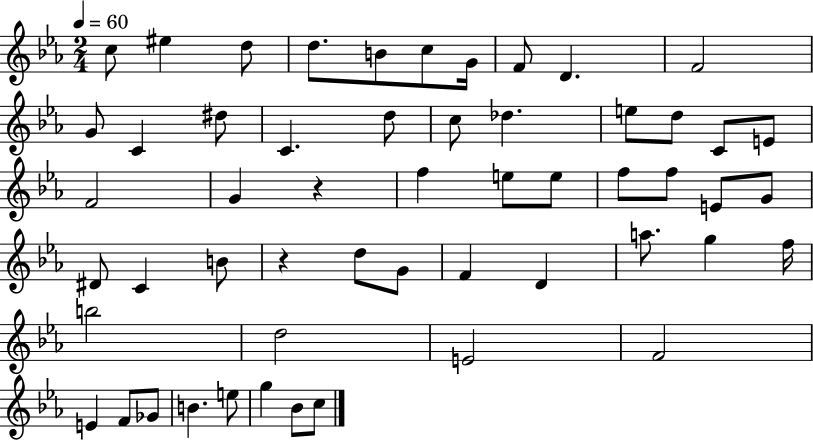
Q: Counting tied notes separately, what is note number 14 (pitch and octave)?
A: C4